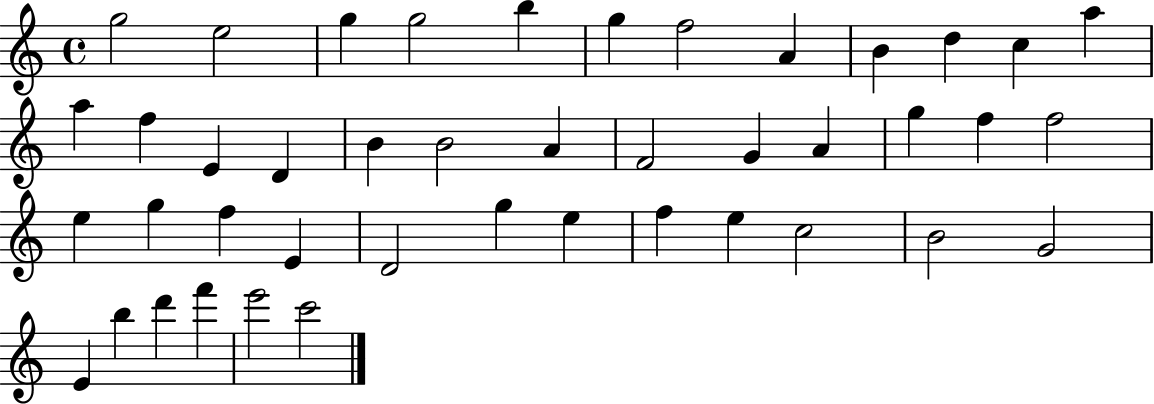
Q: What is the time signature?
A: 4/4